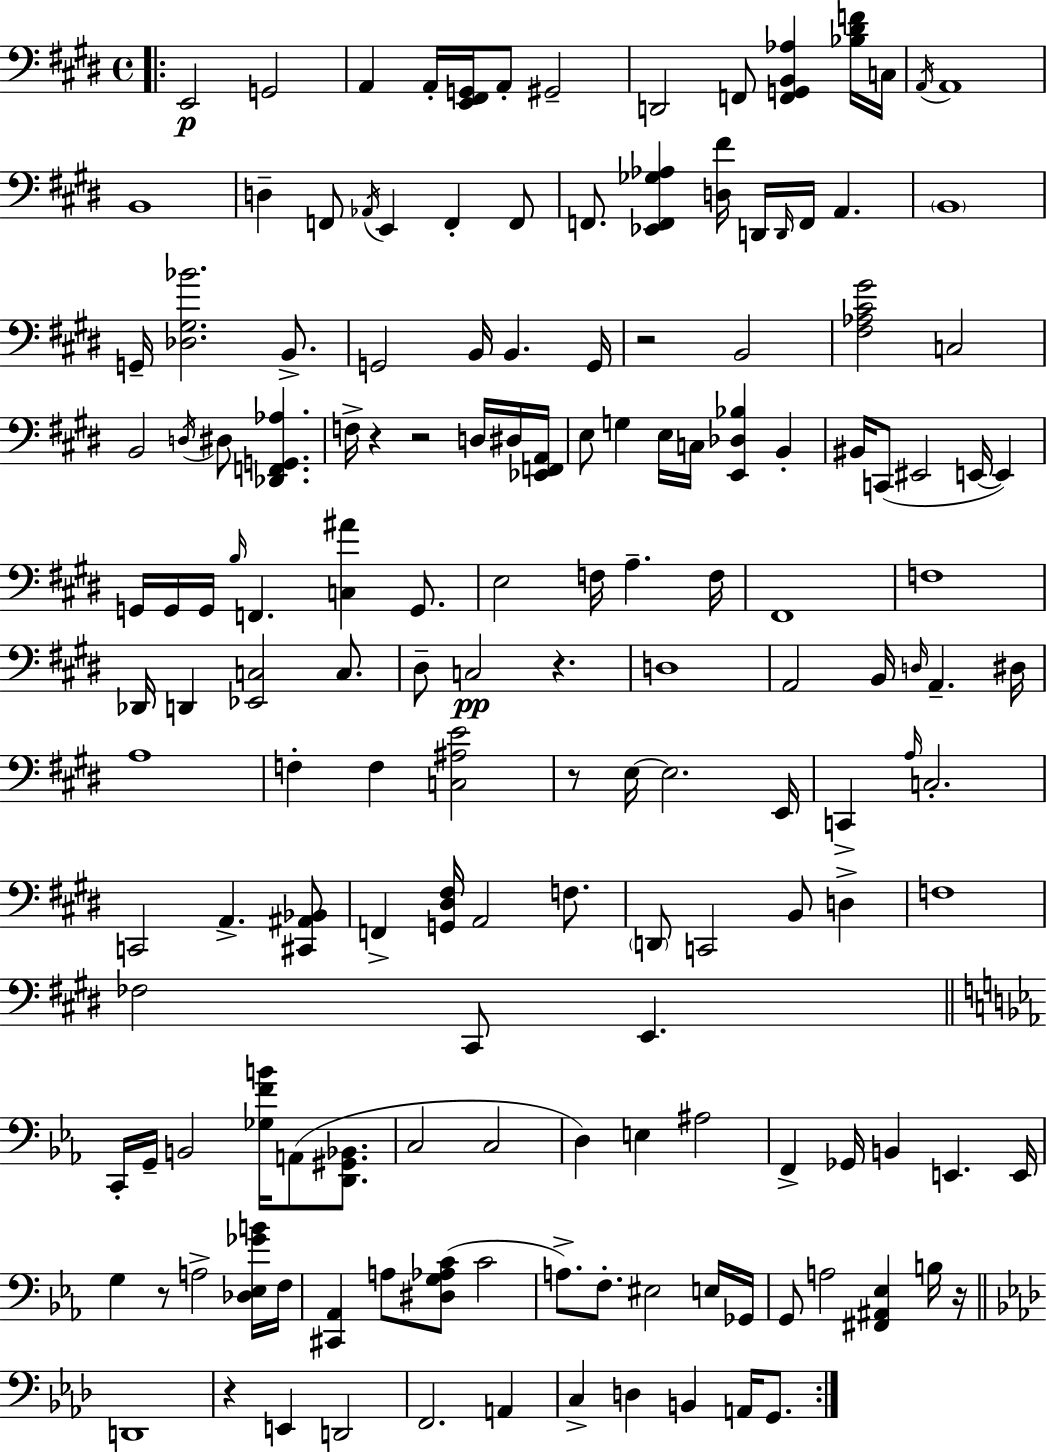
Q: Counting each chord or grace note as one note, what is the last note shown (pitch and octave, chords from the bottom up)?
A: G2